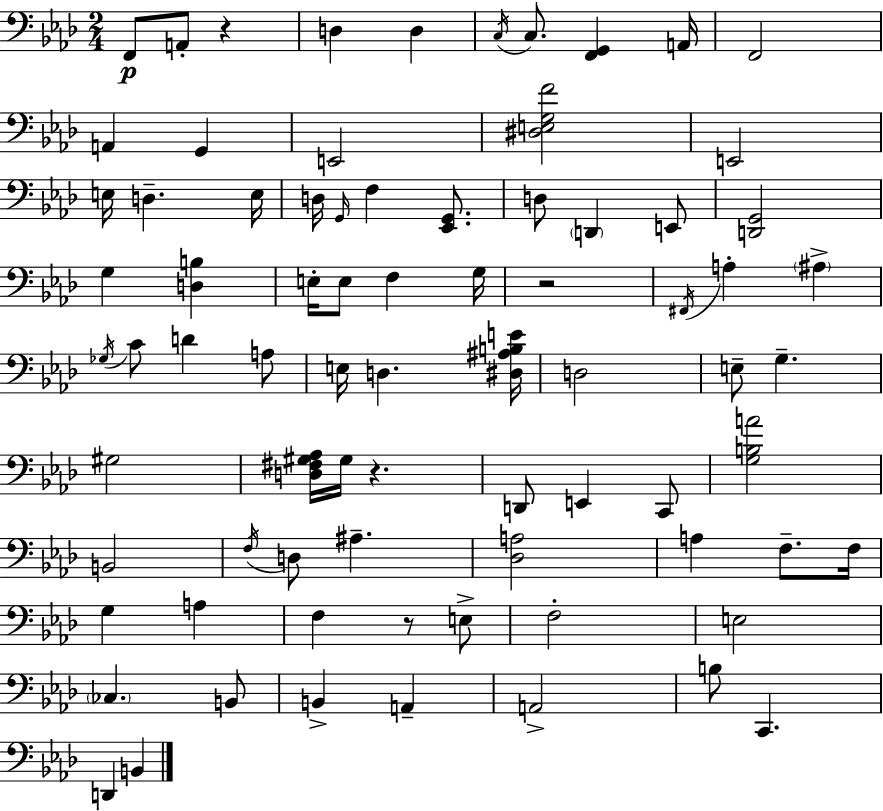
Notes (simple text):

F2/e A2/e R/q D3/q D3/q {C3/s} C3/e. [F2,G2]/q A2/s F2/h A2/q G2/q E2/h [D#3,E3,G3,F4]/h E2/h E3/s D3/q. E3/s D3/s {G2/s} F3/q [Eb2,G2]/e. D3/e D2/q E2/e [D2,G2]/h G3/q [D3,B3]/q E3/s E3/e F3/q G3/s R/h {F#2/s} A3/q A#3/q {Gb3/s} C4/e D4/q A3/e E3/s D3/q. [D#3,A#3,B3,E4]/s D3/h E3/e G3/q. G#3/h [D3,F#3,G#3,Ab3]/s G#3/s R/q. D2/e E2/q C2/e [G3,B3,A4]/h B2/h {F3/s} D3/e A#3/q. [Db3,A3]/h A3/q F3/e. F3/s G3/q A3/q F3/q R/e E3/e F3/h E3/h Cb3/q. B2/e B2/q A2/q A2/h B3/e C2/q. D2/q B2/q